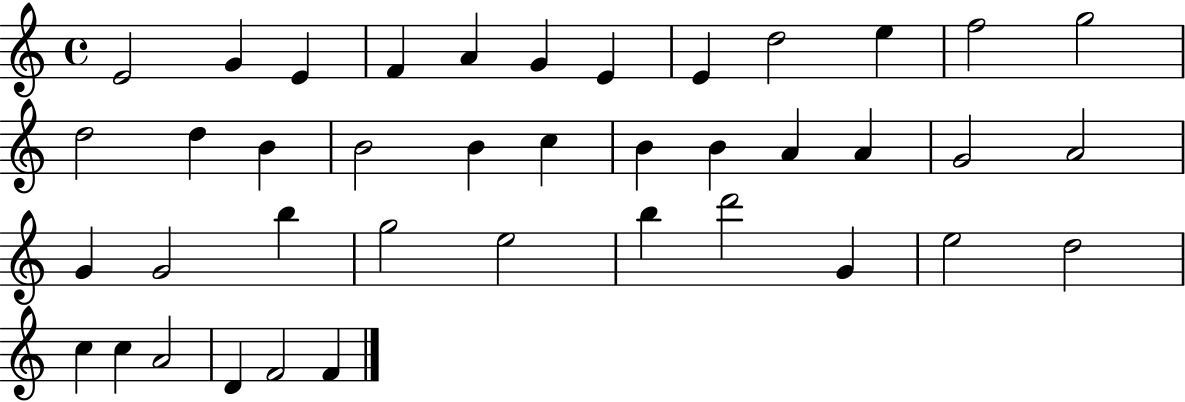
X:1
T:
M:C
L:1/8
K:C
E4 G2 E2 | F2 A2 G2 E2 | E2 d4 e2 | f4 g4 |
d4 d2 B2 | B4 B2 c2 | B2 B2 A2 A2 | G4 A4 |
G2 G4 b2 | g4 e4 | b2 d'4 G2 | e4 d4 |
c2 c2 A4 | D2 F4 F2 |]